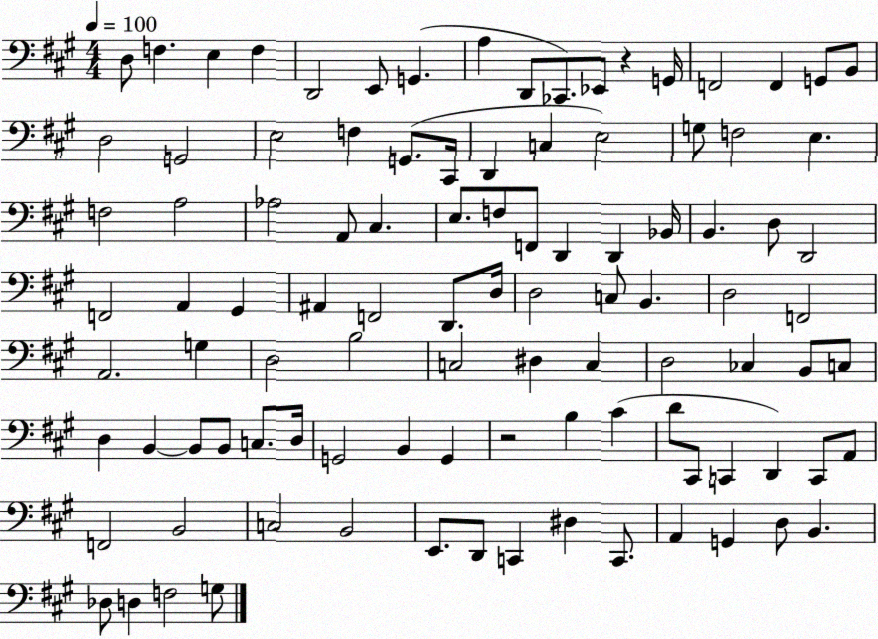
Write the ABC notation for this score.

X:1
T:
M:4/4
L:1/8
Q:1/4=100
K:A clef=bass
D, =F,3 E,2 =F,2 | D,,4 E,, (=G,,3 | A,2 D,, _C,,3/2) _E,, z2 =G,,/2 | =F,,4 =F,,2 =G,, B,, |
D,4 =G,,4 | E,4 =F,2 (=G,,3/2 C,,/2 | D,,2 =C,2 E,4) | =G, =F,4 E,3 |
=F,4 A,4 | _A,4 =A,, C,3 | E,3/2 =F, =F,, D,,2 D,,2 _B,,/2 | B,,3 D, D,,4 |
=F,,4 A,,2 G,,2 | ^A,,2 =F,,4 D,,3/2 D,/2 | D,4 =C, B,,3 | D,4 =F,,4 |
A,,6 =G,2 | D,4 B,4 | =C,4 ^D,2 =C,2 | D,4 _C,2 B,, =C, |
D,2 B,,2- B,, B,, =C,3/2 D,/2 | =G,,4 B,,2 =G,,2 | z4 B,2 (C2 | D C,, =C,,2 D,,2) =C,, A,, |
=F,,4 B,,4 | =C,4 B,,4 | E,,3/2 D,, =C,,2 ^D,2 =C,,3/2 | A,,2 =G,,2 D, B,,3 |
_D, =D,2 =F,4 =G, |]